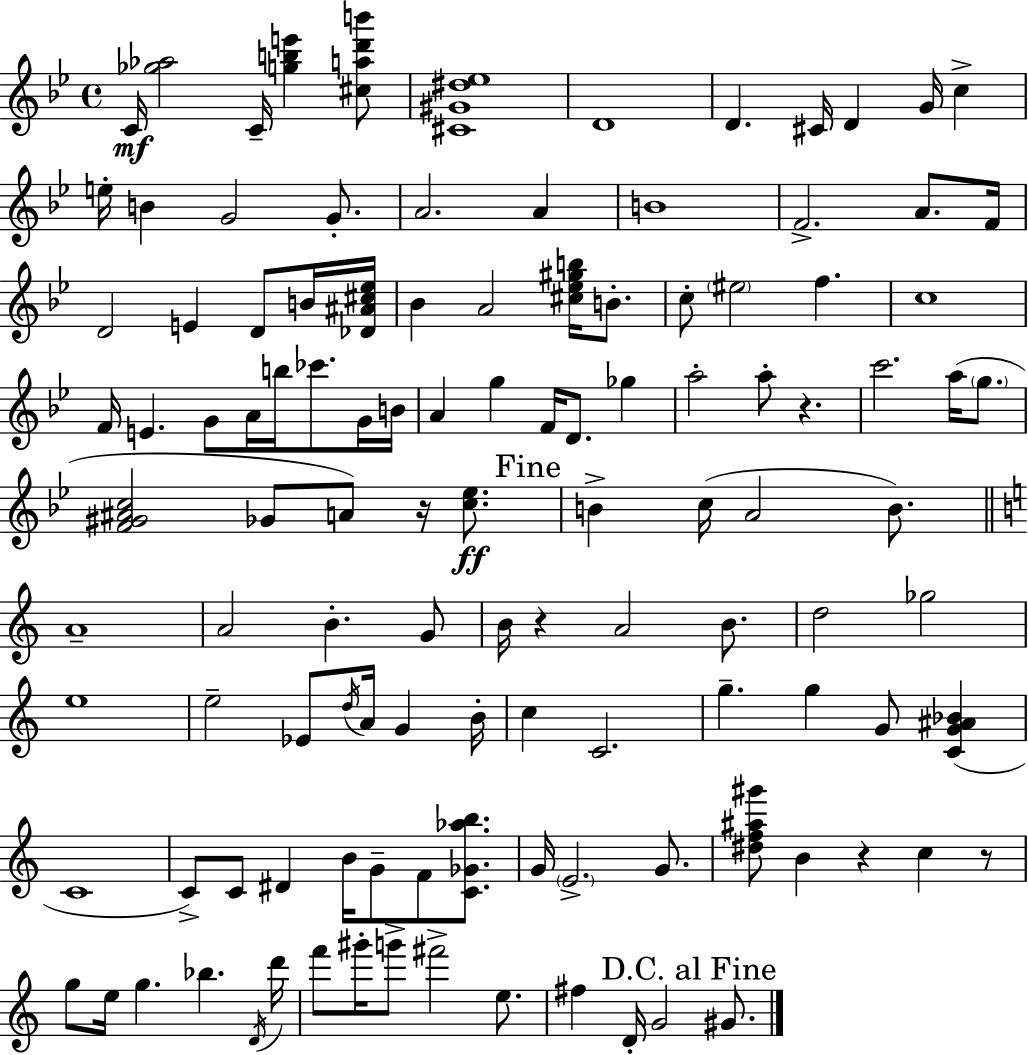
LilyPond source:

{
  \clef treble
  \time 4/4
  \defaultTimeSignature
  \key g \minor
  c'16\mf <ges'' aes''>2 c'16-- <g'' b'' e'''>4 <cis'' a'' d''' b'''>8 | <cis' gis' dis'' ees''>1 | d'1 | d'4. cis'16 d'4 g'16 c''4-> | \break e''16-. b'4 g'2 g'8.-. | a'2. a'4 | b'1 | f'2.-> a'8. f'16 | \break d'2 e'4 d'8 b'16 <des' ais' cis'' ees''>16 | bes'4 a'2 <cis'' ees'' gis'' b''>16 b'8.-. | c''8-. \parenthesize eis''2 f''4. | c''1 | \break f'16 e'4. g'8 a'16 b''16 ces'''8. g'16 b'16 | a'4 g''4 f'16 d'8. ges''4 | a''2-. a''8-. r4. | c'''2. a''16( \parenthesize g''8. | \break <f' gis' ais' c''>2 ges'8 a'8) r16 <c'' ees''>8.\ff | \once \override Score.RehearsalMark.break-visibility = #begin-of-line-invisible \once \override Score.RehearsalMark.self-alignment-X = #RIGHT \mark "Fine" b'4-> c''16( a'2 b'8.) | \bar "||" \break \key c \major a'1-- | a'2 b'4.-. g'8 | b'16 r4 a'2 b'8. | d''2 ges''2 | \break e''1 | e''2-- ees'8 \acciaccatura { d''16 } a'16 g'4 b'16-. | c''4 c'2. | g''4.-- g''4 g'8 <c' g' ais' bes'>4( | \break c'1 | c'8->) c'8 dis'4 b'16 g'8-- f'8 <c' ges' aes'' b''>8. | g'16 \parenthesize e'2.-> g'8. | <dis'' f'' ais'' gis'''>8 b'4 r4 c''4 r8 | \break g''8 e''16 g''4. bes''4. \acciaccatura { d'16 } d'''16 | f'''8 gis'''16-. g'''8-> fis'''2-> e''8. | fis''4 d'16-. g'2 gis'8. | \once \override Score.RehearsalMark.break-visibility = #begin-of-line-invisible \once \override Score.RehearsalMark.self-alignment-X = #RIGHT \mark "D.C. al Fine" \bar "|."
}